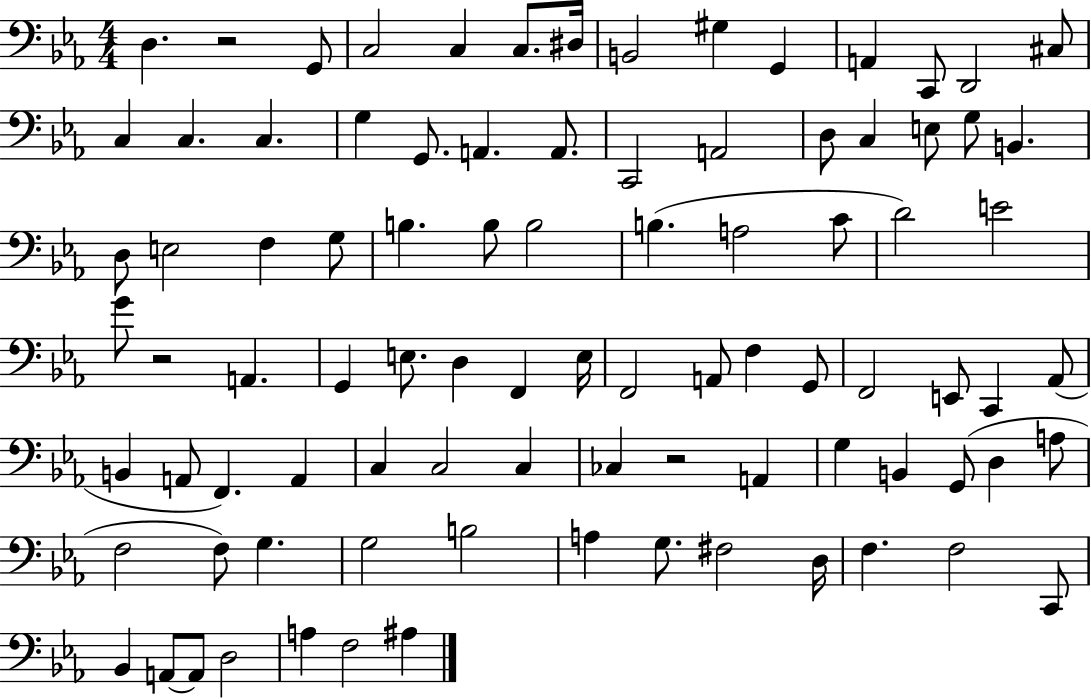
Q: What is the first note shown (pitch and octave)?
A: D3